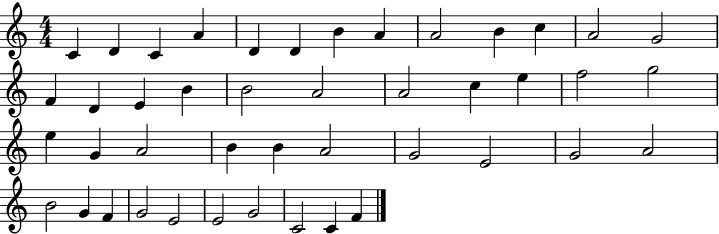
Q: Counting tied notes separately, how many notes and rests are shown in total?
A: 44